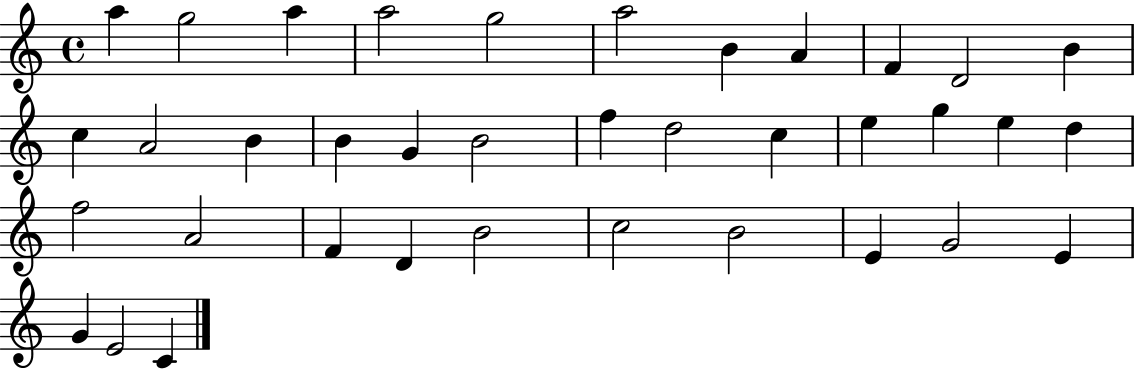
A5/q G5/h A5/q A5/h G5/h A5/h B4/q A4/q F4/q D4/h B4/q C5/q A4/h B4/q B4/q G4/q B4/h F5/q D5/h C5/q E5/q G5/q E5/q D5/q F5/h A4/h F4/q D4/q B4/h C5/h B4/h E4/q G4/h E4/q G4/q E4/h C4/q